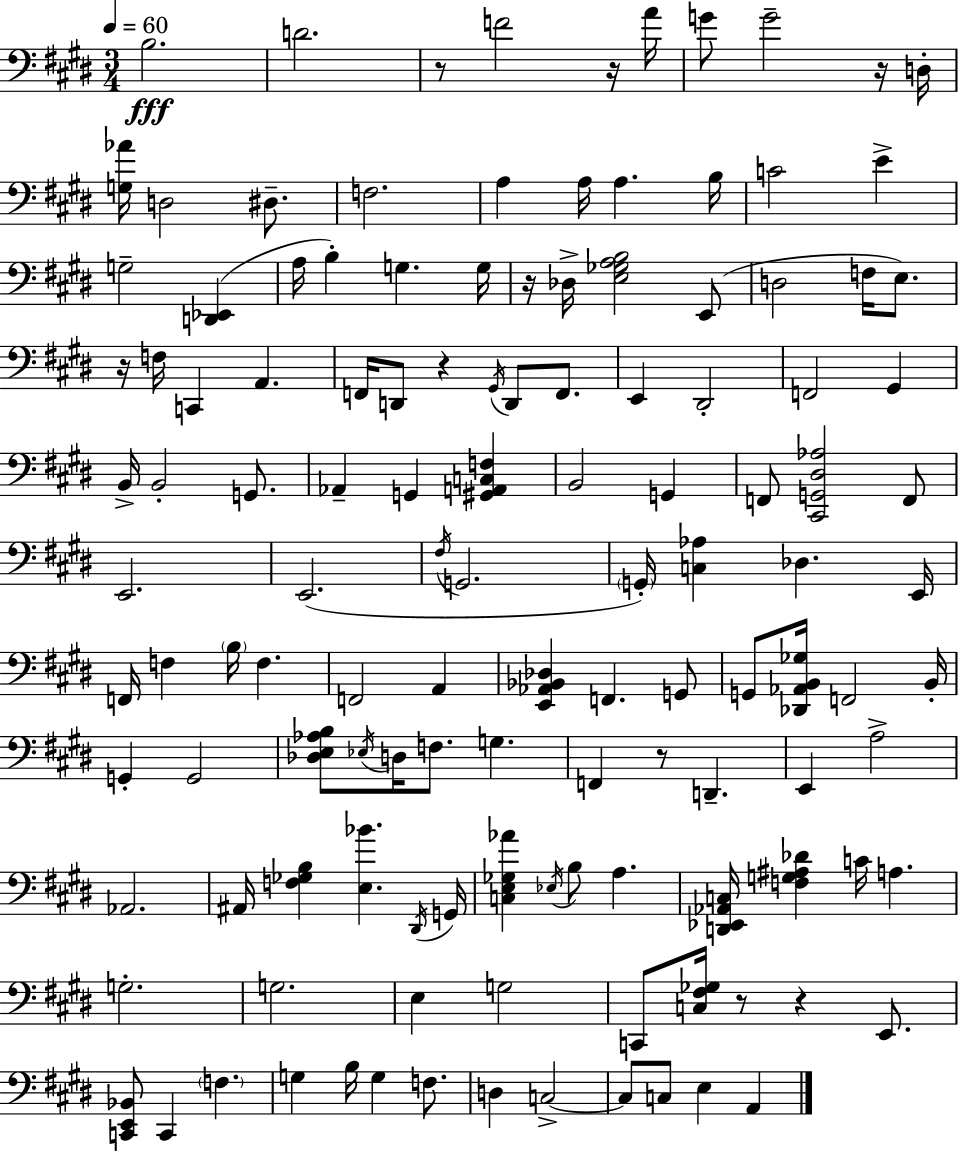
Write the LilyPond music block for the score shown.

{
  \clef bass
  \numericTimeSignature
  \time 3/4
  \key e \major
  \tempo 4 = 60
  b2.\fff | d'2. | r8 f'2 r16 a'16 | g'8 g'2-- r16 d16-. | \break <g aes'>16 d2 dis8.-- | f2. | a4 a16 a4. b16 | c'2 e'4-> | \break g2-- <d, ees,>4( | a16 b4-.) g4. g16 | r16 des16-> <e ges a b>2 e,8( | d2 f16 e8.) | \break r16 f16 c,4 a,4. | f,16 d,8 r4 \acciaccatura { gis,16 } d,8 f,8. | e,4 dis,2-. | f,2 gis,4 | \break b,16-> b,2-. g,8. | aes,4-- g,4 <gis, a, c f>4 | b,2 g,4 | f,8 <cis, g, dis aes>2 f,8 | \break e,2. | e,2.( | \acciaccatura { fis16 } g,2. | \parenthesize g,16-.) <c aes>4 des4. e,16 | \break f,16 f4 \parenthesize b16 f4. | f,2 a,4 | <e, aes, bes, des>4 f,4. g,8 | g,8 <des, aes, b, ges>16 f,2 b,16-. | \break g,4-. g,2 | <des e aes b>8 \acciaccatura { ees16 } d16 f8. g4. | f,4 r8 d,4.-- | e,4 a2-> | \break aes,2. | ais,16 <f ges b>4 <e bes'>4. \acciaccatura { dis,16 } g,16 | <c e ges aes'>4 \acciaccatura { ees16 } b8 a4. | <d, ees, aes, c>16 <f g ais des'>4 c'16 a4. | \break g2.-. | g2. | e4 g2 | c,8 <c fis ges>16 r8 r4 e,8. | \break <c, e, bes,>8 c,4 \parenthesize f4. | g4 b16 g4 f8. | d4 c2->~ | c8 c8 e4 a,4 | \break \bar "|."
}